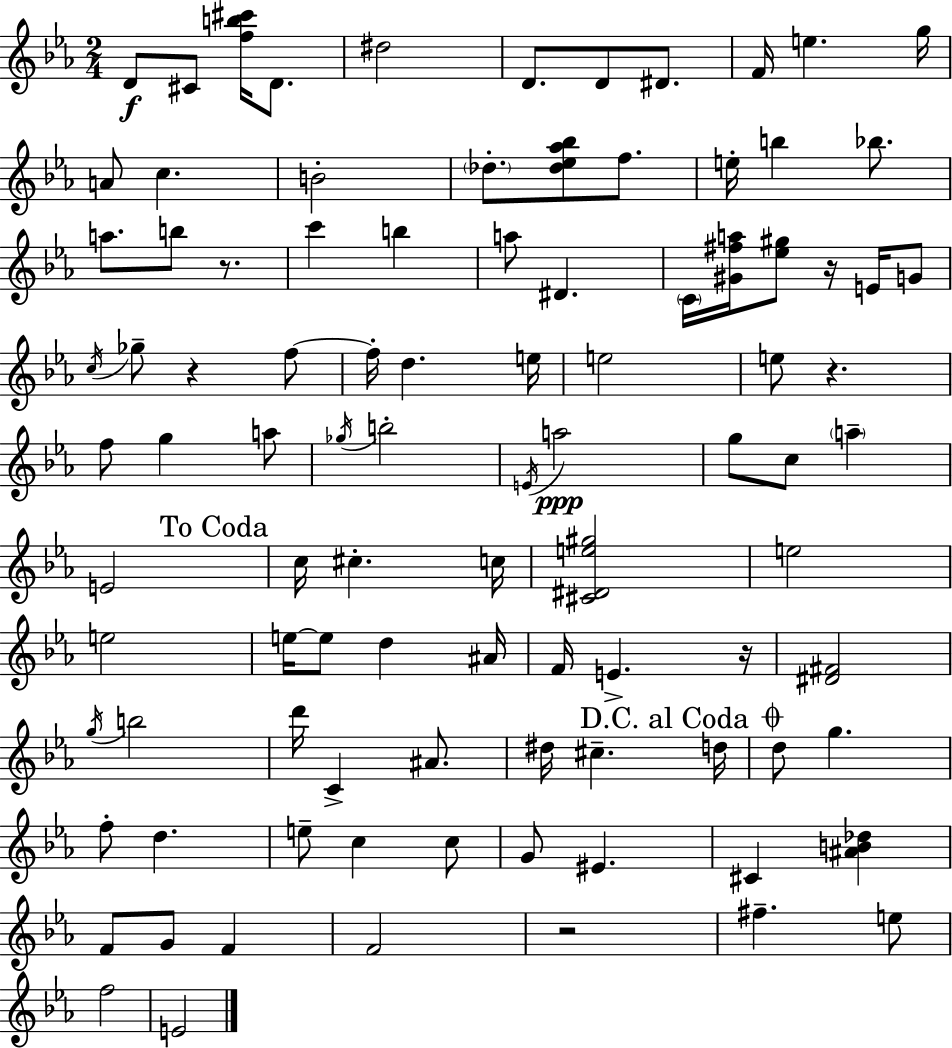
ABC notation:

X:1
T:
M:2/4
L:1/8
K:Cm
!f!D ^C [f=b^c']/2 D3/2 | ^d4 | D3/2 D ^D3/2 | F/2 =e3 g/2 |
=A c3 | .=B4 | ._d3/2 [_deab] f3/2 | .=e/2 =b2 _b3/2 |
=a3/2 =b z3/2 | c'2 =b2 | =a ^D3 | C/2 [^G^f=a]/2 [e^g] z/2 =E/2 =G |
{/c/2} !tenuto!_g z2 f- | .f/2 d3 =e/2 | =e4 | =e z3 |
f g2 =a | {/_g/2} .=b4 | {/=E/2} !ppp!=a4 | g c !tenuto!=a2 |
=E4 "^To Coda"| c/2 .^c3 =c/2 | [^C^D=e^g]4 | =e4 |
=e4 | =e/2- =e d2 ^A/2 | F/2 !accent!=E3 z/2 | [^D^F]4 |
{/g/2} =b4 | d'/2 !accent!C2 ^A3/2 | ^d/2 !tenuto!^c3 =d/2 "^D.C. al Coda"| !coda!d g3 |
.f d3 | !tenuto!=e c2 c | G ^E3 | ^C2 [^A=B_d]2 |
F G F2 | F4 | z4 | !tenuto!^f3 =e |
f4 | =E4 |]